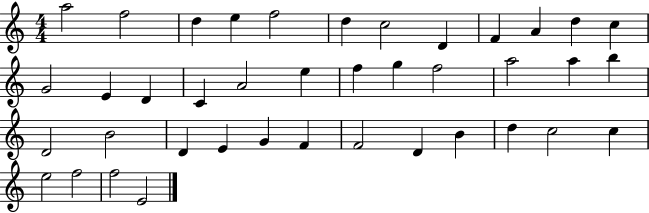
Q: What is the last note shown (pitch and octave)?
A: E4